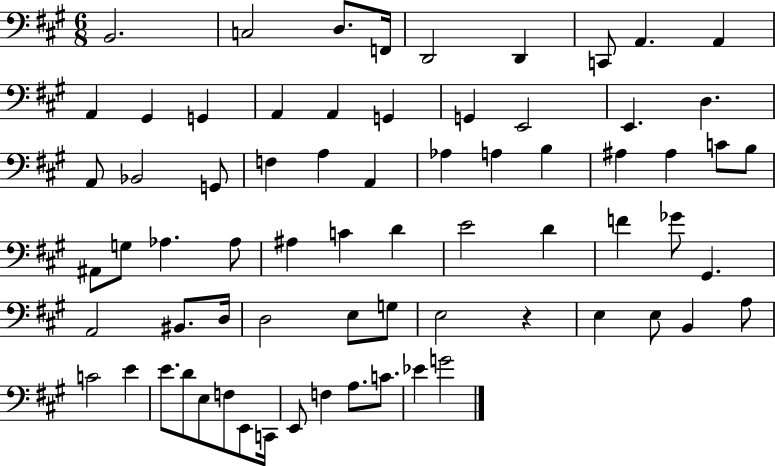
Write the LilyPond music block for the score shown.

{
  \clef bass
  \numericTimeSignature
  \time 6/8
  \key a \major
  b,2. | c2 d8. f,16 | d,2 d,4 | c,8 a,4. a,4 | \break a,4 gis,4 g,4 | a,4 a,4 g,4 | g,4 e,2 | e,4. d4. | \break a,8 bes,2 g,8 | f4 a4 a,4 | aes4 a4 b4 | ais4 ais4 c'8 b8 | \break ais,8 g8 aes4. aes8 | ais4 c'4 d'4 | e'2 d'4 | f'4 ges'8 gis,4. | \break a,2 bis,8. d16 | d2 e8 g8 | e2 r4 | e4 e8 b,4 a8 | \break c'2 e'4 | e'8. d'8 e8 f8 e,8 c,16 | e,8 f4 a8. c'8. | ees'4 g'2 | \break \bar "|."
}